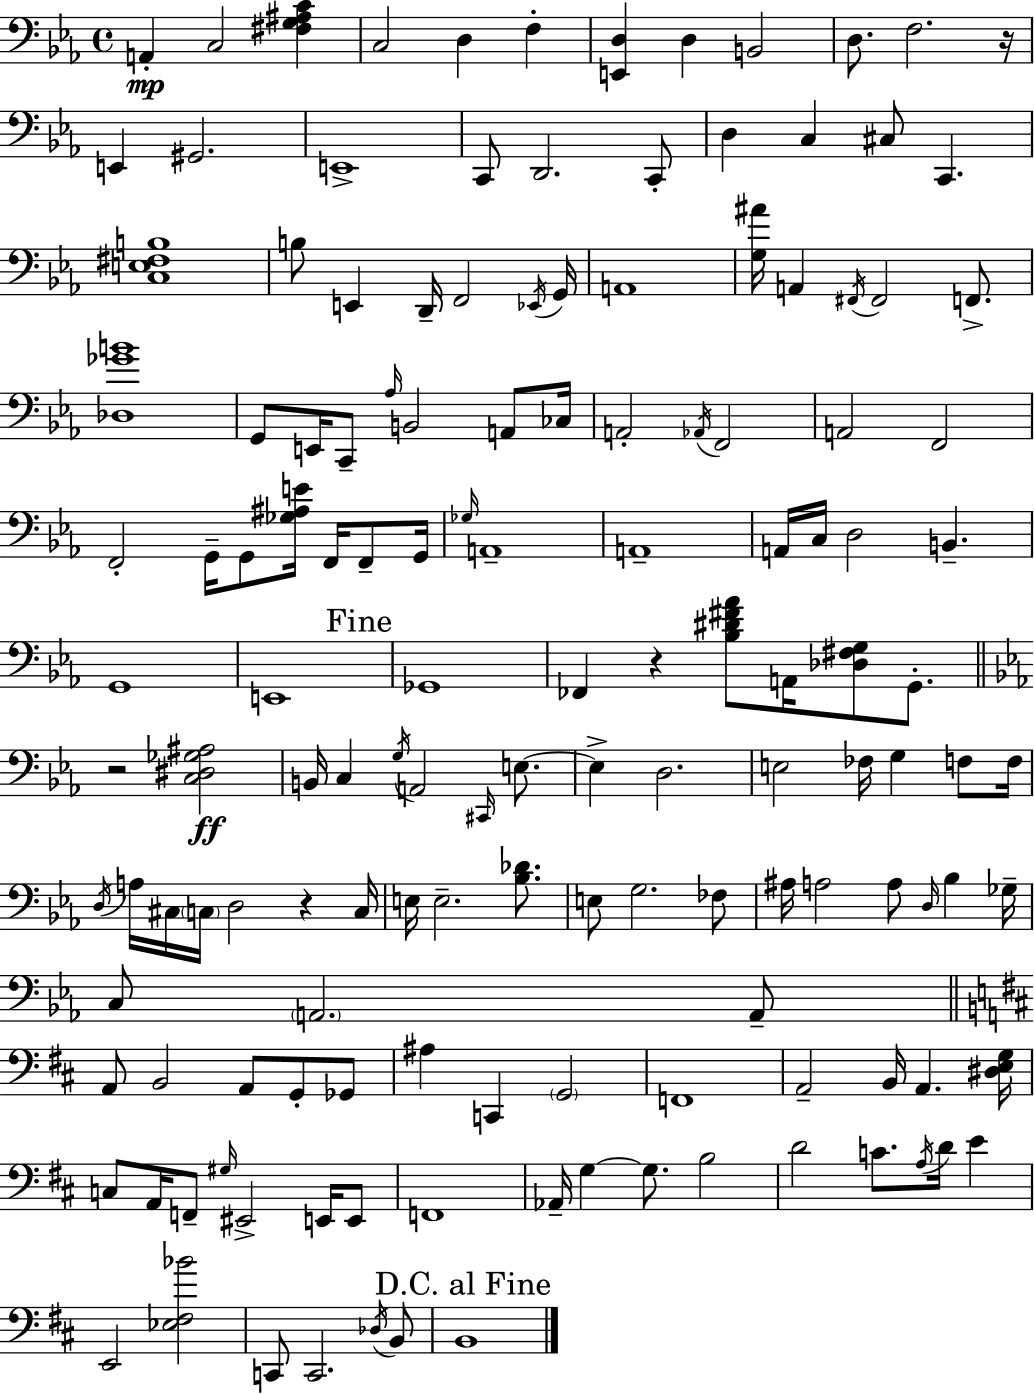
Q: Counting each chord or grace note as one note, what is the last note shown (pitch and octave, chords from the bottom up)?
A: B2